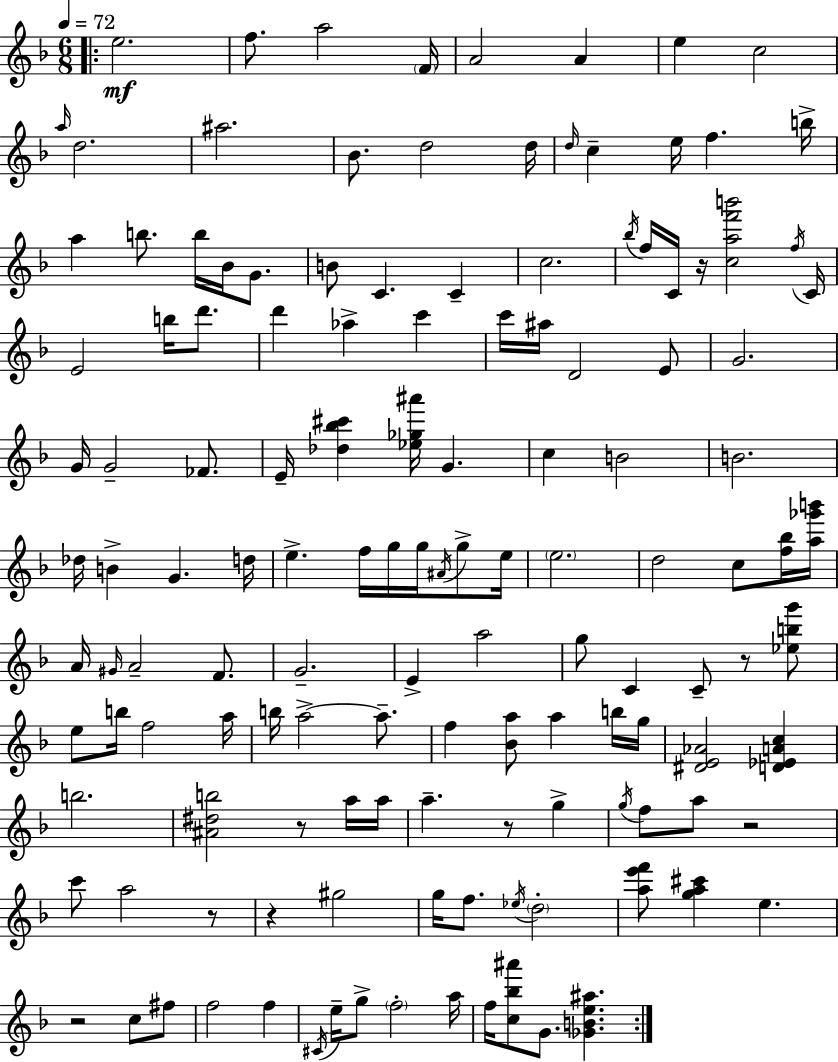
{
  \clef treble
  \numericTimeSignature
  \time 6/8
  \key d \minor
  \tempo 4 = 72
  \repeat volta 2 { \bar ".|:" e''2.\mf | f''8. a''2 \parenthesize f'16 | a'2 a'4 | e''4 c''2 | \break \grace { a''16 } d''2. | ais''2. | bes'8. d''2 d''16 | \grace { d''16 } c''4-- e''16 f''4. b''16-> | \break a''4 b''8. b''16 bes'16 g'8. | b'8 c'4. c'4-- | c''2. | \acciaccatura { bes''16 } f''16 c'16 r16 <c'' a'' f''' b'''>2 \acciaccatura { f''16 } c'16 | \break e'2 b''16 d'''8. | d'''4 aes''4-> c'''4 | c'''16 ais''16 d'2 e'8 | g'2. | \break g'16 g'2-- fes'8. | e'16-- <des'' bes'' cis'''>4 <ees'' ges'' ais'''>16 g'4. | c''4 b'2 | b'2. | \break des''16 b'4-> g'4. d''16 | e''4.-> f''16 g''16 g''16 \acciaccatura { ais'16 } g''8-> e''16 | \parenthesize e''2. | d''2 c''8 <f'' bes''>16 <a'' ges''' b'''>16 | \break a'16 \grace { gis'16 } a'2-- f'8. | g'2.-- | e'4-> a''2 | g''8 c'4 c'8-- r8 <ees'' b'' g'''>8 | \break e''8 b''16 f''2 a''16 | b''16 a''2->~ a''8.-- | f''4 <bes' a''>8 a''4 b''16 g''16 | <dis' e' aes'>2 <d' ees' a' c''>4 | \break b''2. | <ais' dis'' b''>2 r8 a''16 a''16 | a''4.-- r8 g''4-> | \acciaccatura { g''16 } f''8 a''8 r2 | \break c'''8 a''2 r8 | r4 gis''2 | g''16 f''8. \acciaccatura { ees''16 } \parenthesize d''2-. | <a'' e''' f'''>8 <g'' a'' cis'''>4 e''4. | \break r2 c''8 fis''8 | f''2 f''4 | \acciaccatura { cis'16 } e''16-- g''8-> \parenthesize f''2-. a''16 | f''16 <c'' bes'' ais'''>8 g'8. <ges' b' e'' ais''>4. | \break }
}